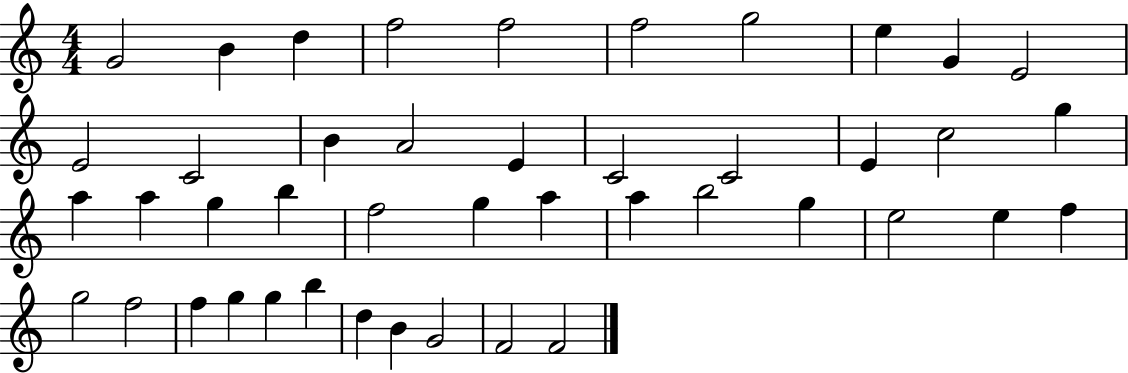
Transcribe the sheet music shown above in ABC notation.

X:1
T:
M:4/4
L:1/8
K:C
G4 B2 d2 | f4 f4 | f4 g4 | e2 G2 E4 |
E4 C4 | B2 A4 E2 | C4 C4 | E2 c4 g2 |
a2 a2 g2 b2 | f4 g2 a2 | a2 b4 g2 | e4 e2 f2 |
g4 f4 | f2 g2 g2 b2 | d2 B2 G4 | F4 F4 |]